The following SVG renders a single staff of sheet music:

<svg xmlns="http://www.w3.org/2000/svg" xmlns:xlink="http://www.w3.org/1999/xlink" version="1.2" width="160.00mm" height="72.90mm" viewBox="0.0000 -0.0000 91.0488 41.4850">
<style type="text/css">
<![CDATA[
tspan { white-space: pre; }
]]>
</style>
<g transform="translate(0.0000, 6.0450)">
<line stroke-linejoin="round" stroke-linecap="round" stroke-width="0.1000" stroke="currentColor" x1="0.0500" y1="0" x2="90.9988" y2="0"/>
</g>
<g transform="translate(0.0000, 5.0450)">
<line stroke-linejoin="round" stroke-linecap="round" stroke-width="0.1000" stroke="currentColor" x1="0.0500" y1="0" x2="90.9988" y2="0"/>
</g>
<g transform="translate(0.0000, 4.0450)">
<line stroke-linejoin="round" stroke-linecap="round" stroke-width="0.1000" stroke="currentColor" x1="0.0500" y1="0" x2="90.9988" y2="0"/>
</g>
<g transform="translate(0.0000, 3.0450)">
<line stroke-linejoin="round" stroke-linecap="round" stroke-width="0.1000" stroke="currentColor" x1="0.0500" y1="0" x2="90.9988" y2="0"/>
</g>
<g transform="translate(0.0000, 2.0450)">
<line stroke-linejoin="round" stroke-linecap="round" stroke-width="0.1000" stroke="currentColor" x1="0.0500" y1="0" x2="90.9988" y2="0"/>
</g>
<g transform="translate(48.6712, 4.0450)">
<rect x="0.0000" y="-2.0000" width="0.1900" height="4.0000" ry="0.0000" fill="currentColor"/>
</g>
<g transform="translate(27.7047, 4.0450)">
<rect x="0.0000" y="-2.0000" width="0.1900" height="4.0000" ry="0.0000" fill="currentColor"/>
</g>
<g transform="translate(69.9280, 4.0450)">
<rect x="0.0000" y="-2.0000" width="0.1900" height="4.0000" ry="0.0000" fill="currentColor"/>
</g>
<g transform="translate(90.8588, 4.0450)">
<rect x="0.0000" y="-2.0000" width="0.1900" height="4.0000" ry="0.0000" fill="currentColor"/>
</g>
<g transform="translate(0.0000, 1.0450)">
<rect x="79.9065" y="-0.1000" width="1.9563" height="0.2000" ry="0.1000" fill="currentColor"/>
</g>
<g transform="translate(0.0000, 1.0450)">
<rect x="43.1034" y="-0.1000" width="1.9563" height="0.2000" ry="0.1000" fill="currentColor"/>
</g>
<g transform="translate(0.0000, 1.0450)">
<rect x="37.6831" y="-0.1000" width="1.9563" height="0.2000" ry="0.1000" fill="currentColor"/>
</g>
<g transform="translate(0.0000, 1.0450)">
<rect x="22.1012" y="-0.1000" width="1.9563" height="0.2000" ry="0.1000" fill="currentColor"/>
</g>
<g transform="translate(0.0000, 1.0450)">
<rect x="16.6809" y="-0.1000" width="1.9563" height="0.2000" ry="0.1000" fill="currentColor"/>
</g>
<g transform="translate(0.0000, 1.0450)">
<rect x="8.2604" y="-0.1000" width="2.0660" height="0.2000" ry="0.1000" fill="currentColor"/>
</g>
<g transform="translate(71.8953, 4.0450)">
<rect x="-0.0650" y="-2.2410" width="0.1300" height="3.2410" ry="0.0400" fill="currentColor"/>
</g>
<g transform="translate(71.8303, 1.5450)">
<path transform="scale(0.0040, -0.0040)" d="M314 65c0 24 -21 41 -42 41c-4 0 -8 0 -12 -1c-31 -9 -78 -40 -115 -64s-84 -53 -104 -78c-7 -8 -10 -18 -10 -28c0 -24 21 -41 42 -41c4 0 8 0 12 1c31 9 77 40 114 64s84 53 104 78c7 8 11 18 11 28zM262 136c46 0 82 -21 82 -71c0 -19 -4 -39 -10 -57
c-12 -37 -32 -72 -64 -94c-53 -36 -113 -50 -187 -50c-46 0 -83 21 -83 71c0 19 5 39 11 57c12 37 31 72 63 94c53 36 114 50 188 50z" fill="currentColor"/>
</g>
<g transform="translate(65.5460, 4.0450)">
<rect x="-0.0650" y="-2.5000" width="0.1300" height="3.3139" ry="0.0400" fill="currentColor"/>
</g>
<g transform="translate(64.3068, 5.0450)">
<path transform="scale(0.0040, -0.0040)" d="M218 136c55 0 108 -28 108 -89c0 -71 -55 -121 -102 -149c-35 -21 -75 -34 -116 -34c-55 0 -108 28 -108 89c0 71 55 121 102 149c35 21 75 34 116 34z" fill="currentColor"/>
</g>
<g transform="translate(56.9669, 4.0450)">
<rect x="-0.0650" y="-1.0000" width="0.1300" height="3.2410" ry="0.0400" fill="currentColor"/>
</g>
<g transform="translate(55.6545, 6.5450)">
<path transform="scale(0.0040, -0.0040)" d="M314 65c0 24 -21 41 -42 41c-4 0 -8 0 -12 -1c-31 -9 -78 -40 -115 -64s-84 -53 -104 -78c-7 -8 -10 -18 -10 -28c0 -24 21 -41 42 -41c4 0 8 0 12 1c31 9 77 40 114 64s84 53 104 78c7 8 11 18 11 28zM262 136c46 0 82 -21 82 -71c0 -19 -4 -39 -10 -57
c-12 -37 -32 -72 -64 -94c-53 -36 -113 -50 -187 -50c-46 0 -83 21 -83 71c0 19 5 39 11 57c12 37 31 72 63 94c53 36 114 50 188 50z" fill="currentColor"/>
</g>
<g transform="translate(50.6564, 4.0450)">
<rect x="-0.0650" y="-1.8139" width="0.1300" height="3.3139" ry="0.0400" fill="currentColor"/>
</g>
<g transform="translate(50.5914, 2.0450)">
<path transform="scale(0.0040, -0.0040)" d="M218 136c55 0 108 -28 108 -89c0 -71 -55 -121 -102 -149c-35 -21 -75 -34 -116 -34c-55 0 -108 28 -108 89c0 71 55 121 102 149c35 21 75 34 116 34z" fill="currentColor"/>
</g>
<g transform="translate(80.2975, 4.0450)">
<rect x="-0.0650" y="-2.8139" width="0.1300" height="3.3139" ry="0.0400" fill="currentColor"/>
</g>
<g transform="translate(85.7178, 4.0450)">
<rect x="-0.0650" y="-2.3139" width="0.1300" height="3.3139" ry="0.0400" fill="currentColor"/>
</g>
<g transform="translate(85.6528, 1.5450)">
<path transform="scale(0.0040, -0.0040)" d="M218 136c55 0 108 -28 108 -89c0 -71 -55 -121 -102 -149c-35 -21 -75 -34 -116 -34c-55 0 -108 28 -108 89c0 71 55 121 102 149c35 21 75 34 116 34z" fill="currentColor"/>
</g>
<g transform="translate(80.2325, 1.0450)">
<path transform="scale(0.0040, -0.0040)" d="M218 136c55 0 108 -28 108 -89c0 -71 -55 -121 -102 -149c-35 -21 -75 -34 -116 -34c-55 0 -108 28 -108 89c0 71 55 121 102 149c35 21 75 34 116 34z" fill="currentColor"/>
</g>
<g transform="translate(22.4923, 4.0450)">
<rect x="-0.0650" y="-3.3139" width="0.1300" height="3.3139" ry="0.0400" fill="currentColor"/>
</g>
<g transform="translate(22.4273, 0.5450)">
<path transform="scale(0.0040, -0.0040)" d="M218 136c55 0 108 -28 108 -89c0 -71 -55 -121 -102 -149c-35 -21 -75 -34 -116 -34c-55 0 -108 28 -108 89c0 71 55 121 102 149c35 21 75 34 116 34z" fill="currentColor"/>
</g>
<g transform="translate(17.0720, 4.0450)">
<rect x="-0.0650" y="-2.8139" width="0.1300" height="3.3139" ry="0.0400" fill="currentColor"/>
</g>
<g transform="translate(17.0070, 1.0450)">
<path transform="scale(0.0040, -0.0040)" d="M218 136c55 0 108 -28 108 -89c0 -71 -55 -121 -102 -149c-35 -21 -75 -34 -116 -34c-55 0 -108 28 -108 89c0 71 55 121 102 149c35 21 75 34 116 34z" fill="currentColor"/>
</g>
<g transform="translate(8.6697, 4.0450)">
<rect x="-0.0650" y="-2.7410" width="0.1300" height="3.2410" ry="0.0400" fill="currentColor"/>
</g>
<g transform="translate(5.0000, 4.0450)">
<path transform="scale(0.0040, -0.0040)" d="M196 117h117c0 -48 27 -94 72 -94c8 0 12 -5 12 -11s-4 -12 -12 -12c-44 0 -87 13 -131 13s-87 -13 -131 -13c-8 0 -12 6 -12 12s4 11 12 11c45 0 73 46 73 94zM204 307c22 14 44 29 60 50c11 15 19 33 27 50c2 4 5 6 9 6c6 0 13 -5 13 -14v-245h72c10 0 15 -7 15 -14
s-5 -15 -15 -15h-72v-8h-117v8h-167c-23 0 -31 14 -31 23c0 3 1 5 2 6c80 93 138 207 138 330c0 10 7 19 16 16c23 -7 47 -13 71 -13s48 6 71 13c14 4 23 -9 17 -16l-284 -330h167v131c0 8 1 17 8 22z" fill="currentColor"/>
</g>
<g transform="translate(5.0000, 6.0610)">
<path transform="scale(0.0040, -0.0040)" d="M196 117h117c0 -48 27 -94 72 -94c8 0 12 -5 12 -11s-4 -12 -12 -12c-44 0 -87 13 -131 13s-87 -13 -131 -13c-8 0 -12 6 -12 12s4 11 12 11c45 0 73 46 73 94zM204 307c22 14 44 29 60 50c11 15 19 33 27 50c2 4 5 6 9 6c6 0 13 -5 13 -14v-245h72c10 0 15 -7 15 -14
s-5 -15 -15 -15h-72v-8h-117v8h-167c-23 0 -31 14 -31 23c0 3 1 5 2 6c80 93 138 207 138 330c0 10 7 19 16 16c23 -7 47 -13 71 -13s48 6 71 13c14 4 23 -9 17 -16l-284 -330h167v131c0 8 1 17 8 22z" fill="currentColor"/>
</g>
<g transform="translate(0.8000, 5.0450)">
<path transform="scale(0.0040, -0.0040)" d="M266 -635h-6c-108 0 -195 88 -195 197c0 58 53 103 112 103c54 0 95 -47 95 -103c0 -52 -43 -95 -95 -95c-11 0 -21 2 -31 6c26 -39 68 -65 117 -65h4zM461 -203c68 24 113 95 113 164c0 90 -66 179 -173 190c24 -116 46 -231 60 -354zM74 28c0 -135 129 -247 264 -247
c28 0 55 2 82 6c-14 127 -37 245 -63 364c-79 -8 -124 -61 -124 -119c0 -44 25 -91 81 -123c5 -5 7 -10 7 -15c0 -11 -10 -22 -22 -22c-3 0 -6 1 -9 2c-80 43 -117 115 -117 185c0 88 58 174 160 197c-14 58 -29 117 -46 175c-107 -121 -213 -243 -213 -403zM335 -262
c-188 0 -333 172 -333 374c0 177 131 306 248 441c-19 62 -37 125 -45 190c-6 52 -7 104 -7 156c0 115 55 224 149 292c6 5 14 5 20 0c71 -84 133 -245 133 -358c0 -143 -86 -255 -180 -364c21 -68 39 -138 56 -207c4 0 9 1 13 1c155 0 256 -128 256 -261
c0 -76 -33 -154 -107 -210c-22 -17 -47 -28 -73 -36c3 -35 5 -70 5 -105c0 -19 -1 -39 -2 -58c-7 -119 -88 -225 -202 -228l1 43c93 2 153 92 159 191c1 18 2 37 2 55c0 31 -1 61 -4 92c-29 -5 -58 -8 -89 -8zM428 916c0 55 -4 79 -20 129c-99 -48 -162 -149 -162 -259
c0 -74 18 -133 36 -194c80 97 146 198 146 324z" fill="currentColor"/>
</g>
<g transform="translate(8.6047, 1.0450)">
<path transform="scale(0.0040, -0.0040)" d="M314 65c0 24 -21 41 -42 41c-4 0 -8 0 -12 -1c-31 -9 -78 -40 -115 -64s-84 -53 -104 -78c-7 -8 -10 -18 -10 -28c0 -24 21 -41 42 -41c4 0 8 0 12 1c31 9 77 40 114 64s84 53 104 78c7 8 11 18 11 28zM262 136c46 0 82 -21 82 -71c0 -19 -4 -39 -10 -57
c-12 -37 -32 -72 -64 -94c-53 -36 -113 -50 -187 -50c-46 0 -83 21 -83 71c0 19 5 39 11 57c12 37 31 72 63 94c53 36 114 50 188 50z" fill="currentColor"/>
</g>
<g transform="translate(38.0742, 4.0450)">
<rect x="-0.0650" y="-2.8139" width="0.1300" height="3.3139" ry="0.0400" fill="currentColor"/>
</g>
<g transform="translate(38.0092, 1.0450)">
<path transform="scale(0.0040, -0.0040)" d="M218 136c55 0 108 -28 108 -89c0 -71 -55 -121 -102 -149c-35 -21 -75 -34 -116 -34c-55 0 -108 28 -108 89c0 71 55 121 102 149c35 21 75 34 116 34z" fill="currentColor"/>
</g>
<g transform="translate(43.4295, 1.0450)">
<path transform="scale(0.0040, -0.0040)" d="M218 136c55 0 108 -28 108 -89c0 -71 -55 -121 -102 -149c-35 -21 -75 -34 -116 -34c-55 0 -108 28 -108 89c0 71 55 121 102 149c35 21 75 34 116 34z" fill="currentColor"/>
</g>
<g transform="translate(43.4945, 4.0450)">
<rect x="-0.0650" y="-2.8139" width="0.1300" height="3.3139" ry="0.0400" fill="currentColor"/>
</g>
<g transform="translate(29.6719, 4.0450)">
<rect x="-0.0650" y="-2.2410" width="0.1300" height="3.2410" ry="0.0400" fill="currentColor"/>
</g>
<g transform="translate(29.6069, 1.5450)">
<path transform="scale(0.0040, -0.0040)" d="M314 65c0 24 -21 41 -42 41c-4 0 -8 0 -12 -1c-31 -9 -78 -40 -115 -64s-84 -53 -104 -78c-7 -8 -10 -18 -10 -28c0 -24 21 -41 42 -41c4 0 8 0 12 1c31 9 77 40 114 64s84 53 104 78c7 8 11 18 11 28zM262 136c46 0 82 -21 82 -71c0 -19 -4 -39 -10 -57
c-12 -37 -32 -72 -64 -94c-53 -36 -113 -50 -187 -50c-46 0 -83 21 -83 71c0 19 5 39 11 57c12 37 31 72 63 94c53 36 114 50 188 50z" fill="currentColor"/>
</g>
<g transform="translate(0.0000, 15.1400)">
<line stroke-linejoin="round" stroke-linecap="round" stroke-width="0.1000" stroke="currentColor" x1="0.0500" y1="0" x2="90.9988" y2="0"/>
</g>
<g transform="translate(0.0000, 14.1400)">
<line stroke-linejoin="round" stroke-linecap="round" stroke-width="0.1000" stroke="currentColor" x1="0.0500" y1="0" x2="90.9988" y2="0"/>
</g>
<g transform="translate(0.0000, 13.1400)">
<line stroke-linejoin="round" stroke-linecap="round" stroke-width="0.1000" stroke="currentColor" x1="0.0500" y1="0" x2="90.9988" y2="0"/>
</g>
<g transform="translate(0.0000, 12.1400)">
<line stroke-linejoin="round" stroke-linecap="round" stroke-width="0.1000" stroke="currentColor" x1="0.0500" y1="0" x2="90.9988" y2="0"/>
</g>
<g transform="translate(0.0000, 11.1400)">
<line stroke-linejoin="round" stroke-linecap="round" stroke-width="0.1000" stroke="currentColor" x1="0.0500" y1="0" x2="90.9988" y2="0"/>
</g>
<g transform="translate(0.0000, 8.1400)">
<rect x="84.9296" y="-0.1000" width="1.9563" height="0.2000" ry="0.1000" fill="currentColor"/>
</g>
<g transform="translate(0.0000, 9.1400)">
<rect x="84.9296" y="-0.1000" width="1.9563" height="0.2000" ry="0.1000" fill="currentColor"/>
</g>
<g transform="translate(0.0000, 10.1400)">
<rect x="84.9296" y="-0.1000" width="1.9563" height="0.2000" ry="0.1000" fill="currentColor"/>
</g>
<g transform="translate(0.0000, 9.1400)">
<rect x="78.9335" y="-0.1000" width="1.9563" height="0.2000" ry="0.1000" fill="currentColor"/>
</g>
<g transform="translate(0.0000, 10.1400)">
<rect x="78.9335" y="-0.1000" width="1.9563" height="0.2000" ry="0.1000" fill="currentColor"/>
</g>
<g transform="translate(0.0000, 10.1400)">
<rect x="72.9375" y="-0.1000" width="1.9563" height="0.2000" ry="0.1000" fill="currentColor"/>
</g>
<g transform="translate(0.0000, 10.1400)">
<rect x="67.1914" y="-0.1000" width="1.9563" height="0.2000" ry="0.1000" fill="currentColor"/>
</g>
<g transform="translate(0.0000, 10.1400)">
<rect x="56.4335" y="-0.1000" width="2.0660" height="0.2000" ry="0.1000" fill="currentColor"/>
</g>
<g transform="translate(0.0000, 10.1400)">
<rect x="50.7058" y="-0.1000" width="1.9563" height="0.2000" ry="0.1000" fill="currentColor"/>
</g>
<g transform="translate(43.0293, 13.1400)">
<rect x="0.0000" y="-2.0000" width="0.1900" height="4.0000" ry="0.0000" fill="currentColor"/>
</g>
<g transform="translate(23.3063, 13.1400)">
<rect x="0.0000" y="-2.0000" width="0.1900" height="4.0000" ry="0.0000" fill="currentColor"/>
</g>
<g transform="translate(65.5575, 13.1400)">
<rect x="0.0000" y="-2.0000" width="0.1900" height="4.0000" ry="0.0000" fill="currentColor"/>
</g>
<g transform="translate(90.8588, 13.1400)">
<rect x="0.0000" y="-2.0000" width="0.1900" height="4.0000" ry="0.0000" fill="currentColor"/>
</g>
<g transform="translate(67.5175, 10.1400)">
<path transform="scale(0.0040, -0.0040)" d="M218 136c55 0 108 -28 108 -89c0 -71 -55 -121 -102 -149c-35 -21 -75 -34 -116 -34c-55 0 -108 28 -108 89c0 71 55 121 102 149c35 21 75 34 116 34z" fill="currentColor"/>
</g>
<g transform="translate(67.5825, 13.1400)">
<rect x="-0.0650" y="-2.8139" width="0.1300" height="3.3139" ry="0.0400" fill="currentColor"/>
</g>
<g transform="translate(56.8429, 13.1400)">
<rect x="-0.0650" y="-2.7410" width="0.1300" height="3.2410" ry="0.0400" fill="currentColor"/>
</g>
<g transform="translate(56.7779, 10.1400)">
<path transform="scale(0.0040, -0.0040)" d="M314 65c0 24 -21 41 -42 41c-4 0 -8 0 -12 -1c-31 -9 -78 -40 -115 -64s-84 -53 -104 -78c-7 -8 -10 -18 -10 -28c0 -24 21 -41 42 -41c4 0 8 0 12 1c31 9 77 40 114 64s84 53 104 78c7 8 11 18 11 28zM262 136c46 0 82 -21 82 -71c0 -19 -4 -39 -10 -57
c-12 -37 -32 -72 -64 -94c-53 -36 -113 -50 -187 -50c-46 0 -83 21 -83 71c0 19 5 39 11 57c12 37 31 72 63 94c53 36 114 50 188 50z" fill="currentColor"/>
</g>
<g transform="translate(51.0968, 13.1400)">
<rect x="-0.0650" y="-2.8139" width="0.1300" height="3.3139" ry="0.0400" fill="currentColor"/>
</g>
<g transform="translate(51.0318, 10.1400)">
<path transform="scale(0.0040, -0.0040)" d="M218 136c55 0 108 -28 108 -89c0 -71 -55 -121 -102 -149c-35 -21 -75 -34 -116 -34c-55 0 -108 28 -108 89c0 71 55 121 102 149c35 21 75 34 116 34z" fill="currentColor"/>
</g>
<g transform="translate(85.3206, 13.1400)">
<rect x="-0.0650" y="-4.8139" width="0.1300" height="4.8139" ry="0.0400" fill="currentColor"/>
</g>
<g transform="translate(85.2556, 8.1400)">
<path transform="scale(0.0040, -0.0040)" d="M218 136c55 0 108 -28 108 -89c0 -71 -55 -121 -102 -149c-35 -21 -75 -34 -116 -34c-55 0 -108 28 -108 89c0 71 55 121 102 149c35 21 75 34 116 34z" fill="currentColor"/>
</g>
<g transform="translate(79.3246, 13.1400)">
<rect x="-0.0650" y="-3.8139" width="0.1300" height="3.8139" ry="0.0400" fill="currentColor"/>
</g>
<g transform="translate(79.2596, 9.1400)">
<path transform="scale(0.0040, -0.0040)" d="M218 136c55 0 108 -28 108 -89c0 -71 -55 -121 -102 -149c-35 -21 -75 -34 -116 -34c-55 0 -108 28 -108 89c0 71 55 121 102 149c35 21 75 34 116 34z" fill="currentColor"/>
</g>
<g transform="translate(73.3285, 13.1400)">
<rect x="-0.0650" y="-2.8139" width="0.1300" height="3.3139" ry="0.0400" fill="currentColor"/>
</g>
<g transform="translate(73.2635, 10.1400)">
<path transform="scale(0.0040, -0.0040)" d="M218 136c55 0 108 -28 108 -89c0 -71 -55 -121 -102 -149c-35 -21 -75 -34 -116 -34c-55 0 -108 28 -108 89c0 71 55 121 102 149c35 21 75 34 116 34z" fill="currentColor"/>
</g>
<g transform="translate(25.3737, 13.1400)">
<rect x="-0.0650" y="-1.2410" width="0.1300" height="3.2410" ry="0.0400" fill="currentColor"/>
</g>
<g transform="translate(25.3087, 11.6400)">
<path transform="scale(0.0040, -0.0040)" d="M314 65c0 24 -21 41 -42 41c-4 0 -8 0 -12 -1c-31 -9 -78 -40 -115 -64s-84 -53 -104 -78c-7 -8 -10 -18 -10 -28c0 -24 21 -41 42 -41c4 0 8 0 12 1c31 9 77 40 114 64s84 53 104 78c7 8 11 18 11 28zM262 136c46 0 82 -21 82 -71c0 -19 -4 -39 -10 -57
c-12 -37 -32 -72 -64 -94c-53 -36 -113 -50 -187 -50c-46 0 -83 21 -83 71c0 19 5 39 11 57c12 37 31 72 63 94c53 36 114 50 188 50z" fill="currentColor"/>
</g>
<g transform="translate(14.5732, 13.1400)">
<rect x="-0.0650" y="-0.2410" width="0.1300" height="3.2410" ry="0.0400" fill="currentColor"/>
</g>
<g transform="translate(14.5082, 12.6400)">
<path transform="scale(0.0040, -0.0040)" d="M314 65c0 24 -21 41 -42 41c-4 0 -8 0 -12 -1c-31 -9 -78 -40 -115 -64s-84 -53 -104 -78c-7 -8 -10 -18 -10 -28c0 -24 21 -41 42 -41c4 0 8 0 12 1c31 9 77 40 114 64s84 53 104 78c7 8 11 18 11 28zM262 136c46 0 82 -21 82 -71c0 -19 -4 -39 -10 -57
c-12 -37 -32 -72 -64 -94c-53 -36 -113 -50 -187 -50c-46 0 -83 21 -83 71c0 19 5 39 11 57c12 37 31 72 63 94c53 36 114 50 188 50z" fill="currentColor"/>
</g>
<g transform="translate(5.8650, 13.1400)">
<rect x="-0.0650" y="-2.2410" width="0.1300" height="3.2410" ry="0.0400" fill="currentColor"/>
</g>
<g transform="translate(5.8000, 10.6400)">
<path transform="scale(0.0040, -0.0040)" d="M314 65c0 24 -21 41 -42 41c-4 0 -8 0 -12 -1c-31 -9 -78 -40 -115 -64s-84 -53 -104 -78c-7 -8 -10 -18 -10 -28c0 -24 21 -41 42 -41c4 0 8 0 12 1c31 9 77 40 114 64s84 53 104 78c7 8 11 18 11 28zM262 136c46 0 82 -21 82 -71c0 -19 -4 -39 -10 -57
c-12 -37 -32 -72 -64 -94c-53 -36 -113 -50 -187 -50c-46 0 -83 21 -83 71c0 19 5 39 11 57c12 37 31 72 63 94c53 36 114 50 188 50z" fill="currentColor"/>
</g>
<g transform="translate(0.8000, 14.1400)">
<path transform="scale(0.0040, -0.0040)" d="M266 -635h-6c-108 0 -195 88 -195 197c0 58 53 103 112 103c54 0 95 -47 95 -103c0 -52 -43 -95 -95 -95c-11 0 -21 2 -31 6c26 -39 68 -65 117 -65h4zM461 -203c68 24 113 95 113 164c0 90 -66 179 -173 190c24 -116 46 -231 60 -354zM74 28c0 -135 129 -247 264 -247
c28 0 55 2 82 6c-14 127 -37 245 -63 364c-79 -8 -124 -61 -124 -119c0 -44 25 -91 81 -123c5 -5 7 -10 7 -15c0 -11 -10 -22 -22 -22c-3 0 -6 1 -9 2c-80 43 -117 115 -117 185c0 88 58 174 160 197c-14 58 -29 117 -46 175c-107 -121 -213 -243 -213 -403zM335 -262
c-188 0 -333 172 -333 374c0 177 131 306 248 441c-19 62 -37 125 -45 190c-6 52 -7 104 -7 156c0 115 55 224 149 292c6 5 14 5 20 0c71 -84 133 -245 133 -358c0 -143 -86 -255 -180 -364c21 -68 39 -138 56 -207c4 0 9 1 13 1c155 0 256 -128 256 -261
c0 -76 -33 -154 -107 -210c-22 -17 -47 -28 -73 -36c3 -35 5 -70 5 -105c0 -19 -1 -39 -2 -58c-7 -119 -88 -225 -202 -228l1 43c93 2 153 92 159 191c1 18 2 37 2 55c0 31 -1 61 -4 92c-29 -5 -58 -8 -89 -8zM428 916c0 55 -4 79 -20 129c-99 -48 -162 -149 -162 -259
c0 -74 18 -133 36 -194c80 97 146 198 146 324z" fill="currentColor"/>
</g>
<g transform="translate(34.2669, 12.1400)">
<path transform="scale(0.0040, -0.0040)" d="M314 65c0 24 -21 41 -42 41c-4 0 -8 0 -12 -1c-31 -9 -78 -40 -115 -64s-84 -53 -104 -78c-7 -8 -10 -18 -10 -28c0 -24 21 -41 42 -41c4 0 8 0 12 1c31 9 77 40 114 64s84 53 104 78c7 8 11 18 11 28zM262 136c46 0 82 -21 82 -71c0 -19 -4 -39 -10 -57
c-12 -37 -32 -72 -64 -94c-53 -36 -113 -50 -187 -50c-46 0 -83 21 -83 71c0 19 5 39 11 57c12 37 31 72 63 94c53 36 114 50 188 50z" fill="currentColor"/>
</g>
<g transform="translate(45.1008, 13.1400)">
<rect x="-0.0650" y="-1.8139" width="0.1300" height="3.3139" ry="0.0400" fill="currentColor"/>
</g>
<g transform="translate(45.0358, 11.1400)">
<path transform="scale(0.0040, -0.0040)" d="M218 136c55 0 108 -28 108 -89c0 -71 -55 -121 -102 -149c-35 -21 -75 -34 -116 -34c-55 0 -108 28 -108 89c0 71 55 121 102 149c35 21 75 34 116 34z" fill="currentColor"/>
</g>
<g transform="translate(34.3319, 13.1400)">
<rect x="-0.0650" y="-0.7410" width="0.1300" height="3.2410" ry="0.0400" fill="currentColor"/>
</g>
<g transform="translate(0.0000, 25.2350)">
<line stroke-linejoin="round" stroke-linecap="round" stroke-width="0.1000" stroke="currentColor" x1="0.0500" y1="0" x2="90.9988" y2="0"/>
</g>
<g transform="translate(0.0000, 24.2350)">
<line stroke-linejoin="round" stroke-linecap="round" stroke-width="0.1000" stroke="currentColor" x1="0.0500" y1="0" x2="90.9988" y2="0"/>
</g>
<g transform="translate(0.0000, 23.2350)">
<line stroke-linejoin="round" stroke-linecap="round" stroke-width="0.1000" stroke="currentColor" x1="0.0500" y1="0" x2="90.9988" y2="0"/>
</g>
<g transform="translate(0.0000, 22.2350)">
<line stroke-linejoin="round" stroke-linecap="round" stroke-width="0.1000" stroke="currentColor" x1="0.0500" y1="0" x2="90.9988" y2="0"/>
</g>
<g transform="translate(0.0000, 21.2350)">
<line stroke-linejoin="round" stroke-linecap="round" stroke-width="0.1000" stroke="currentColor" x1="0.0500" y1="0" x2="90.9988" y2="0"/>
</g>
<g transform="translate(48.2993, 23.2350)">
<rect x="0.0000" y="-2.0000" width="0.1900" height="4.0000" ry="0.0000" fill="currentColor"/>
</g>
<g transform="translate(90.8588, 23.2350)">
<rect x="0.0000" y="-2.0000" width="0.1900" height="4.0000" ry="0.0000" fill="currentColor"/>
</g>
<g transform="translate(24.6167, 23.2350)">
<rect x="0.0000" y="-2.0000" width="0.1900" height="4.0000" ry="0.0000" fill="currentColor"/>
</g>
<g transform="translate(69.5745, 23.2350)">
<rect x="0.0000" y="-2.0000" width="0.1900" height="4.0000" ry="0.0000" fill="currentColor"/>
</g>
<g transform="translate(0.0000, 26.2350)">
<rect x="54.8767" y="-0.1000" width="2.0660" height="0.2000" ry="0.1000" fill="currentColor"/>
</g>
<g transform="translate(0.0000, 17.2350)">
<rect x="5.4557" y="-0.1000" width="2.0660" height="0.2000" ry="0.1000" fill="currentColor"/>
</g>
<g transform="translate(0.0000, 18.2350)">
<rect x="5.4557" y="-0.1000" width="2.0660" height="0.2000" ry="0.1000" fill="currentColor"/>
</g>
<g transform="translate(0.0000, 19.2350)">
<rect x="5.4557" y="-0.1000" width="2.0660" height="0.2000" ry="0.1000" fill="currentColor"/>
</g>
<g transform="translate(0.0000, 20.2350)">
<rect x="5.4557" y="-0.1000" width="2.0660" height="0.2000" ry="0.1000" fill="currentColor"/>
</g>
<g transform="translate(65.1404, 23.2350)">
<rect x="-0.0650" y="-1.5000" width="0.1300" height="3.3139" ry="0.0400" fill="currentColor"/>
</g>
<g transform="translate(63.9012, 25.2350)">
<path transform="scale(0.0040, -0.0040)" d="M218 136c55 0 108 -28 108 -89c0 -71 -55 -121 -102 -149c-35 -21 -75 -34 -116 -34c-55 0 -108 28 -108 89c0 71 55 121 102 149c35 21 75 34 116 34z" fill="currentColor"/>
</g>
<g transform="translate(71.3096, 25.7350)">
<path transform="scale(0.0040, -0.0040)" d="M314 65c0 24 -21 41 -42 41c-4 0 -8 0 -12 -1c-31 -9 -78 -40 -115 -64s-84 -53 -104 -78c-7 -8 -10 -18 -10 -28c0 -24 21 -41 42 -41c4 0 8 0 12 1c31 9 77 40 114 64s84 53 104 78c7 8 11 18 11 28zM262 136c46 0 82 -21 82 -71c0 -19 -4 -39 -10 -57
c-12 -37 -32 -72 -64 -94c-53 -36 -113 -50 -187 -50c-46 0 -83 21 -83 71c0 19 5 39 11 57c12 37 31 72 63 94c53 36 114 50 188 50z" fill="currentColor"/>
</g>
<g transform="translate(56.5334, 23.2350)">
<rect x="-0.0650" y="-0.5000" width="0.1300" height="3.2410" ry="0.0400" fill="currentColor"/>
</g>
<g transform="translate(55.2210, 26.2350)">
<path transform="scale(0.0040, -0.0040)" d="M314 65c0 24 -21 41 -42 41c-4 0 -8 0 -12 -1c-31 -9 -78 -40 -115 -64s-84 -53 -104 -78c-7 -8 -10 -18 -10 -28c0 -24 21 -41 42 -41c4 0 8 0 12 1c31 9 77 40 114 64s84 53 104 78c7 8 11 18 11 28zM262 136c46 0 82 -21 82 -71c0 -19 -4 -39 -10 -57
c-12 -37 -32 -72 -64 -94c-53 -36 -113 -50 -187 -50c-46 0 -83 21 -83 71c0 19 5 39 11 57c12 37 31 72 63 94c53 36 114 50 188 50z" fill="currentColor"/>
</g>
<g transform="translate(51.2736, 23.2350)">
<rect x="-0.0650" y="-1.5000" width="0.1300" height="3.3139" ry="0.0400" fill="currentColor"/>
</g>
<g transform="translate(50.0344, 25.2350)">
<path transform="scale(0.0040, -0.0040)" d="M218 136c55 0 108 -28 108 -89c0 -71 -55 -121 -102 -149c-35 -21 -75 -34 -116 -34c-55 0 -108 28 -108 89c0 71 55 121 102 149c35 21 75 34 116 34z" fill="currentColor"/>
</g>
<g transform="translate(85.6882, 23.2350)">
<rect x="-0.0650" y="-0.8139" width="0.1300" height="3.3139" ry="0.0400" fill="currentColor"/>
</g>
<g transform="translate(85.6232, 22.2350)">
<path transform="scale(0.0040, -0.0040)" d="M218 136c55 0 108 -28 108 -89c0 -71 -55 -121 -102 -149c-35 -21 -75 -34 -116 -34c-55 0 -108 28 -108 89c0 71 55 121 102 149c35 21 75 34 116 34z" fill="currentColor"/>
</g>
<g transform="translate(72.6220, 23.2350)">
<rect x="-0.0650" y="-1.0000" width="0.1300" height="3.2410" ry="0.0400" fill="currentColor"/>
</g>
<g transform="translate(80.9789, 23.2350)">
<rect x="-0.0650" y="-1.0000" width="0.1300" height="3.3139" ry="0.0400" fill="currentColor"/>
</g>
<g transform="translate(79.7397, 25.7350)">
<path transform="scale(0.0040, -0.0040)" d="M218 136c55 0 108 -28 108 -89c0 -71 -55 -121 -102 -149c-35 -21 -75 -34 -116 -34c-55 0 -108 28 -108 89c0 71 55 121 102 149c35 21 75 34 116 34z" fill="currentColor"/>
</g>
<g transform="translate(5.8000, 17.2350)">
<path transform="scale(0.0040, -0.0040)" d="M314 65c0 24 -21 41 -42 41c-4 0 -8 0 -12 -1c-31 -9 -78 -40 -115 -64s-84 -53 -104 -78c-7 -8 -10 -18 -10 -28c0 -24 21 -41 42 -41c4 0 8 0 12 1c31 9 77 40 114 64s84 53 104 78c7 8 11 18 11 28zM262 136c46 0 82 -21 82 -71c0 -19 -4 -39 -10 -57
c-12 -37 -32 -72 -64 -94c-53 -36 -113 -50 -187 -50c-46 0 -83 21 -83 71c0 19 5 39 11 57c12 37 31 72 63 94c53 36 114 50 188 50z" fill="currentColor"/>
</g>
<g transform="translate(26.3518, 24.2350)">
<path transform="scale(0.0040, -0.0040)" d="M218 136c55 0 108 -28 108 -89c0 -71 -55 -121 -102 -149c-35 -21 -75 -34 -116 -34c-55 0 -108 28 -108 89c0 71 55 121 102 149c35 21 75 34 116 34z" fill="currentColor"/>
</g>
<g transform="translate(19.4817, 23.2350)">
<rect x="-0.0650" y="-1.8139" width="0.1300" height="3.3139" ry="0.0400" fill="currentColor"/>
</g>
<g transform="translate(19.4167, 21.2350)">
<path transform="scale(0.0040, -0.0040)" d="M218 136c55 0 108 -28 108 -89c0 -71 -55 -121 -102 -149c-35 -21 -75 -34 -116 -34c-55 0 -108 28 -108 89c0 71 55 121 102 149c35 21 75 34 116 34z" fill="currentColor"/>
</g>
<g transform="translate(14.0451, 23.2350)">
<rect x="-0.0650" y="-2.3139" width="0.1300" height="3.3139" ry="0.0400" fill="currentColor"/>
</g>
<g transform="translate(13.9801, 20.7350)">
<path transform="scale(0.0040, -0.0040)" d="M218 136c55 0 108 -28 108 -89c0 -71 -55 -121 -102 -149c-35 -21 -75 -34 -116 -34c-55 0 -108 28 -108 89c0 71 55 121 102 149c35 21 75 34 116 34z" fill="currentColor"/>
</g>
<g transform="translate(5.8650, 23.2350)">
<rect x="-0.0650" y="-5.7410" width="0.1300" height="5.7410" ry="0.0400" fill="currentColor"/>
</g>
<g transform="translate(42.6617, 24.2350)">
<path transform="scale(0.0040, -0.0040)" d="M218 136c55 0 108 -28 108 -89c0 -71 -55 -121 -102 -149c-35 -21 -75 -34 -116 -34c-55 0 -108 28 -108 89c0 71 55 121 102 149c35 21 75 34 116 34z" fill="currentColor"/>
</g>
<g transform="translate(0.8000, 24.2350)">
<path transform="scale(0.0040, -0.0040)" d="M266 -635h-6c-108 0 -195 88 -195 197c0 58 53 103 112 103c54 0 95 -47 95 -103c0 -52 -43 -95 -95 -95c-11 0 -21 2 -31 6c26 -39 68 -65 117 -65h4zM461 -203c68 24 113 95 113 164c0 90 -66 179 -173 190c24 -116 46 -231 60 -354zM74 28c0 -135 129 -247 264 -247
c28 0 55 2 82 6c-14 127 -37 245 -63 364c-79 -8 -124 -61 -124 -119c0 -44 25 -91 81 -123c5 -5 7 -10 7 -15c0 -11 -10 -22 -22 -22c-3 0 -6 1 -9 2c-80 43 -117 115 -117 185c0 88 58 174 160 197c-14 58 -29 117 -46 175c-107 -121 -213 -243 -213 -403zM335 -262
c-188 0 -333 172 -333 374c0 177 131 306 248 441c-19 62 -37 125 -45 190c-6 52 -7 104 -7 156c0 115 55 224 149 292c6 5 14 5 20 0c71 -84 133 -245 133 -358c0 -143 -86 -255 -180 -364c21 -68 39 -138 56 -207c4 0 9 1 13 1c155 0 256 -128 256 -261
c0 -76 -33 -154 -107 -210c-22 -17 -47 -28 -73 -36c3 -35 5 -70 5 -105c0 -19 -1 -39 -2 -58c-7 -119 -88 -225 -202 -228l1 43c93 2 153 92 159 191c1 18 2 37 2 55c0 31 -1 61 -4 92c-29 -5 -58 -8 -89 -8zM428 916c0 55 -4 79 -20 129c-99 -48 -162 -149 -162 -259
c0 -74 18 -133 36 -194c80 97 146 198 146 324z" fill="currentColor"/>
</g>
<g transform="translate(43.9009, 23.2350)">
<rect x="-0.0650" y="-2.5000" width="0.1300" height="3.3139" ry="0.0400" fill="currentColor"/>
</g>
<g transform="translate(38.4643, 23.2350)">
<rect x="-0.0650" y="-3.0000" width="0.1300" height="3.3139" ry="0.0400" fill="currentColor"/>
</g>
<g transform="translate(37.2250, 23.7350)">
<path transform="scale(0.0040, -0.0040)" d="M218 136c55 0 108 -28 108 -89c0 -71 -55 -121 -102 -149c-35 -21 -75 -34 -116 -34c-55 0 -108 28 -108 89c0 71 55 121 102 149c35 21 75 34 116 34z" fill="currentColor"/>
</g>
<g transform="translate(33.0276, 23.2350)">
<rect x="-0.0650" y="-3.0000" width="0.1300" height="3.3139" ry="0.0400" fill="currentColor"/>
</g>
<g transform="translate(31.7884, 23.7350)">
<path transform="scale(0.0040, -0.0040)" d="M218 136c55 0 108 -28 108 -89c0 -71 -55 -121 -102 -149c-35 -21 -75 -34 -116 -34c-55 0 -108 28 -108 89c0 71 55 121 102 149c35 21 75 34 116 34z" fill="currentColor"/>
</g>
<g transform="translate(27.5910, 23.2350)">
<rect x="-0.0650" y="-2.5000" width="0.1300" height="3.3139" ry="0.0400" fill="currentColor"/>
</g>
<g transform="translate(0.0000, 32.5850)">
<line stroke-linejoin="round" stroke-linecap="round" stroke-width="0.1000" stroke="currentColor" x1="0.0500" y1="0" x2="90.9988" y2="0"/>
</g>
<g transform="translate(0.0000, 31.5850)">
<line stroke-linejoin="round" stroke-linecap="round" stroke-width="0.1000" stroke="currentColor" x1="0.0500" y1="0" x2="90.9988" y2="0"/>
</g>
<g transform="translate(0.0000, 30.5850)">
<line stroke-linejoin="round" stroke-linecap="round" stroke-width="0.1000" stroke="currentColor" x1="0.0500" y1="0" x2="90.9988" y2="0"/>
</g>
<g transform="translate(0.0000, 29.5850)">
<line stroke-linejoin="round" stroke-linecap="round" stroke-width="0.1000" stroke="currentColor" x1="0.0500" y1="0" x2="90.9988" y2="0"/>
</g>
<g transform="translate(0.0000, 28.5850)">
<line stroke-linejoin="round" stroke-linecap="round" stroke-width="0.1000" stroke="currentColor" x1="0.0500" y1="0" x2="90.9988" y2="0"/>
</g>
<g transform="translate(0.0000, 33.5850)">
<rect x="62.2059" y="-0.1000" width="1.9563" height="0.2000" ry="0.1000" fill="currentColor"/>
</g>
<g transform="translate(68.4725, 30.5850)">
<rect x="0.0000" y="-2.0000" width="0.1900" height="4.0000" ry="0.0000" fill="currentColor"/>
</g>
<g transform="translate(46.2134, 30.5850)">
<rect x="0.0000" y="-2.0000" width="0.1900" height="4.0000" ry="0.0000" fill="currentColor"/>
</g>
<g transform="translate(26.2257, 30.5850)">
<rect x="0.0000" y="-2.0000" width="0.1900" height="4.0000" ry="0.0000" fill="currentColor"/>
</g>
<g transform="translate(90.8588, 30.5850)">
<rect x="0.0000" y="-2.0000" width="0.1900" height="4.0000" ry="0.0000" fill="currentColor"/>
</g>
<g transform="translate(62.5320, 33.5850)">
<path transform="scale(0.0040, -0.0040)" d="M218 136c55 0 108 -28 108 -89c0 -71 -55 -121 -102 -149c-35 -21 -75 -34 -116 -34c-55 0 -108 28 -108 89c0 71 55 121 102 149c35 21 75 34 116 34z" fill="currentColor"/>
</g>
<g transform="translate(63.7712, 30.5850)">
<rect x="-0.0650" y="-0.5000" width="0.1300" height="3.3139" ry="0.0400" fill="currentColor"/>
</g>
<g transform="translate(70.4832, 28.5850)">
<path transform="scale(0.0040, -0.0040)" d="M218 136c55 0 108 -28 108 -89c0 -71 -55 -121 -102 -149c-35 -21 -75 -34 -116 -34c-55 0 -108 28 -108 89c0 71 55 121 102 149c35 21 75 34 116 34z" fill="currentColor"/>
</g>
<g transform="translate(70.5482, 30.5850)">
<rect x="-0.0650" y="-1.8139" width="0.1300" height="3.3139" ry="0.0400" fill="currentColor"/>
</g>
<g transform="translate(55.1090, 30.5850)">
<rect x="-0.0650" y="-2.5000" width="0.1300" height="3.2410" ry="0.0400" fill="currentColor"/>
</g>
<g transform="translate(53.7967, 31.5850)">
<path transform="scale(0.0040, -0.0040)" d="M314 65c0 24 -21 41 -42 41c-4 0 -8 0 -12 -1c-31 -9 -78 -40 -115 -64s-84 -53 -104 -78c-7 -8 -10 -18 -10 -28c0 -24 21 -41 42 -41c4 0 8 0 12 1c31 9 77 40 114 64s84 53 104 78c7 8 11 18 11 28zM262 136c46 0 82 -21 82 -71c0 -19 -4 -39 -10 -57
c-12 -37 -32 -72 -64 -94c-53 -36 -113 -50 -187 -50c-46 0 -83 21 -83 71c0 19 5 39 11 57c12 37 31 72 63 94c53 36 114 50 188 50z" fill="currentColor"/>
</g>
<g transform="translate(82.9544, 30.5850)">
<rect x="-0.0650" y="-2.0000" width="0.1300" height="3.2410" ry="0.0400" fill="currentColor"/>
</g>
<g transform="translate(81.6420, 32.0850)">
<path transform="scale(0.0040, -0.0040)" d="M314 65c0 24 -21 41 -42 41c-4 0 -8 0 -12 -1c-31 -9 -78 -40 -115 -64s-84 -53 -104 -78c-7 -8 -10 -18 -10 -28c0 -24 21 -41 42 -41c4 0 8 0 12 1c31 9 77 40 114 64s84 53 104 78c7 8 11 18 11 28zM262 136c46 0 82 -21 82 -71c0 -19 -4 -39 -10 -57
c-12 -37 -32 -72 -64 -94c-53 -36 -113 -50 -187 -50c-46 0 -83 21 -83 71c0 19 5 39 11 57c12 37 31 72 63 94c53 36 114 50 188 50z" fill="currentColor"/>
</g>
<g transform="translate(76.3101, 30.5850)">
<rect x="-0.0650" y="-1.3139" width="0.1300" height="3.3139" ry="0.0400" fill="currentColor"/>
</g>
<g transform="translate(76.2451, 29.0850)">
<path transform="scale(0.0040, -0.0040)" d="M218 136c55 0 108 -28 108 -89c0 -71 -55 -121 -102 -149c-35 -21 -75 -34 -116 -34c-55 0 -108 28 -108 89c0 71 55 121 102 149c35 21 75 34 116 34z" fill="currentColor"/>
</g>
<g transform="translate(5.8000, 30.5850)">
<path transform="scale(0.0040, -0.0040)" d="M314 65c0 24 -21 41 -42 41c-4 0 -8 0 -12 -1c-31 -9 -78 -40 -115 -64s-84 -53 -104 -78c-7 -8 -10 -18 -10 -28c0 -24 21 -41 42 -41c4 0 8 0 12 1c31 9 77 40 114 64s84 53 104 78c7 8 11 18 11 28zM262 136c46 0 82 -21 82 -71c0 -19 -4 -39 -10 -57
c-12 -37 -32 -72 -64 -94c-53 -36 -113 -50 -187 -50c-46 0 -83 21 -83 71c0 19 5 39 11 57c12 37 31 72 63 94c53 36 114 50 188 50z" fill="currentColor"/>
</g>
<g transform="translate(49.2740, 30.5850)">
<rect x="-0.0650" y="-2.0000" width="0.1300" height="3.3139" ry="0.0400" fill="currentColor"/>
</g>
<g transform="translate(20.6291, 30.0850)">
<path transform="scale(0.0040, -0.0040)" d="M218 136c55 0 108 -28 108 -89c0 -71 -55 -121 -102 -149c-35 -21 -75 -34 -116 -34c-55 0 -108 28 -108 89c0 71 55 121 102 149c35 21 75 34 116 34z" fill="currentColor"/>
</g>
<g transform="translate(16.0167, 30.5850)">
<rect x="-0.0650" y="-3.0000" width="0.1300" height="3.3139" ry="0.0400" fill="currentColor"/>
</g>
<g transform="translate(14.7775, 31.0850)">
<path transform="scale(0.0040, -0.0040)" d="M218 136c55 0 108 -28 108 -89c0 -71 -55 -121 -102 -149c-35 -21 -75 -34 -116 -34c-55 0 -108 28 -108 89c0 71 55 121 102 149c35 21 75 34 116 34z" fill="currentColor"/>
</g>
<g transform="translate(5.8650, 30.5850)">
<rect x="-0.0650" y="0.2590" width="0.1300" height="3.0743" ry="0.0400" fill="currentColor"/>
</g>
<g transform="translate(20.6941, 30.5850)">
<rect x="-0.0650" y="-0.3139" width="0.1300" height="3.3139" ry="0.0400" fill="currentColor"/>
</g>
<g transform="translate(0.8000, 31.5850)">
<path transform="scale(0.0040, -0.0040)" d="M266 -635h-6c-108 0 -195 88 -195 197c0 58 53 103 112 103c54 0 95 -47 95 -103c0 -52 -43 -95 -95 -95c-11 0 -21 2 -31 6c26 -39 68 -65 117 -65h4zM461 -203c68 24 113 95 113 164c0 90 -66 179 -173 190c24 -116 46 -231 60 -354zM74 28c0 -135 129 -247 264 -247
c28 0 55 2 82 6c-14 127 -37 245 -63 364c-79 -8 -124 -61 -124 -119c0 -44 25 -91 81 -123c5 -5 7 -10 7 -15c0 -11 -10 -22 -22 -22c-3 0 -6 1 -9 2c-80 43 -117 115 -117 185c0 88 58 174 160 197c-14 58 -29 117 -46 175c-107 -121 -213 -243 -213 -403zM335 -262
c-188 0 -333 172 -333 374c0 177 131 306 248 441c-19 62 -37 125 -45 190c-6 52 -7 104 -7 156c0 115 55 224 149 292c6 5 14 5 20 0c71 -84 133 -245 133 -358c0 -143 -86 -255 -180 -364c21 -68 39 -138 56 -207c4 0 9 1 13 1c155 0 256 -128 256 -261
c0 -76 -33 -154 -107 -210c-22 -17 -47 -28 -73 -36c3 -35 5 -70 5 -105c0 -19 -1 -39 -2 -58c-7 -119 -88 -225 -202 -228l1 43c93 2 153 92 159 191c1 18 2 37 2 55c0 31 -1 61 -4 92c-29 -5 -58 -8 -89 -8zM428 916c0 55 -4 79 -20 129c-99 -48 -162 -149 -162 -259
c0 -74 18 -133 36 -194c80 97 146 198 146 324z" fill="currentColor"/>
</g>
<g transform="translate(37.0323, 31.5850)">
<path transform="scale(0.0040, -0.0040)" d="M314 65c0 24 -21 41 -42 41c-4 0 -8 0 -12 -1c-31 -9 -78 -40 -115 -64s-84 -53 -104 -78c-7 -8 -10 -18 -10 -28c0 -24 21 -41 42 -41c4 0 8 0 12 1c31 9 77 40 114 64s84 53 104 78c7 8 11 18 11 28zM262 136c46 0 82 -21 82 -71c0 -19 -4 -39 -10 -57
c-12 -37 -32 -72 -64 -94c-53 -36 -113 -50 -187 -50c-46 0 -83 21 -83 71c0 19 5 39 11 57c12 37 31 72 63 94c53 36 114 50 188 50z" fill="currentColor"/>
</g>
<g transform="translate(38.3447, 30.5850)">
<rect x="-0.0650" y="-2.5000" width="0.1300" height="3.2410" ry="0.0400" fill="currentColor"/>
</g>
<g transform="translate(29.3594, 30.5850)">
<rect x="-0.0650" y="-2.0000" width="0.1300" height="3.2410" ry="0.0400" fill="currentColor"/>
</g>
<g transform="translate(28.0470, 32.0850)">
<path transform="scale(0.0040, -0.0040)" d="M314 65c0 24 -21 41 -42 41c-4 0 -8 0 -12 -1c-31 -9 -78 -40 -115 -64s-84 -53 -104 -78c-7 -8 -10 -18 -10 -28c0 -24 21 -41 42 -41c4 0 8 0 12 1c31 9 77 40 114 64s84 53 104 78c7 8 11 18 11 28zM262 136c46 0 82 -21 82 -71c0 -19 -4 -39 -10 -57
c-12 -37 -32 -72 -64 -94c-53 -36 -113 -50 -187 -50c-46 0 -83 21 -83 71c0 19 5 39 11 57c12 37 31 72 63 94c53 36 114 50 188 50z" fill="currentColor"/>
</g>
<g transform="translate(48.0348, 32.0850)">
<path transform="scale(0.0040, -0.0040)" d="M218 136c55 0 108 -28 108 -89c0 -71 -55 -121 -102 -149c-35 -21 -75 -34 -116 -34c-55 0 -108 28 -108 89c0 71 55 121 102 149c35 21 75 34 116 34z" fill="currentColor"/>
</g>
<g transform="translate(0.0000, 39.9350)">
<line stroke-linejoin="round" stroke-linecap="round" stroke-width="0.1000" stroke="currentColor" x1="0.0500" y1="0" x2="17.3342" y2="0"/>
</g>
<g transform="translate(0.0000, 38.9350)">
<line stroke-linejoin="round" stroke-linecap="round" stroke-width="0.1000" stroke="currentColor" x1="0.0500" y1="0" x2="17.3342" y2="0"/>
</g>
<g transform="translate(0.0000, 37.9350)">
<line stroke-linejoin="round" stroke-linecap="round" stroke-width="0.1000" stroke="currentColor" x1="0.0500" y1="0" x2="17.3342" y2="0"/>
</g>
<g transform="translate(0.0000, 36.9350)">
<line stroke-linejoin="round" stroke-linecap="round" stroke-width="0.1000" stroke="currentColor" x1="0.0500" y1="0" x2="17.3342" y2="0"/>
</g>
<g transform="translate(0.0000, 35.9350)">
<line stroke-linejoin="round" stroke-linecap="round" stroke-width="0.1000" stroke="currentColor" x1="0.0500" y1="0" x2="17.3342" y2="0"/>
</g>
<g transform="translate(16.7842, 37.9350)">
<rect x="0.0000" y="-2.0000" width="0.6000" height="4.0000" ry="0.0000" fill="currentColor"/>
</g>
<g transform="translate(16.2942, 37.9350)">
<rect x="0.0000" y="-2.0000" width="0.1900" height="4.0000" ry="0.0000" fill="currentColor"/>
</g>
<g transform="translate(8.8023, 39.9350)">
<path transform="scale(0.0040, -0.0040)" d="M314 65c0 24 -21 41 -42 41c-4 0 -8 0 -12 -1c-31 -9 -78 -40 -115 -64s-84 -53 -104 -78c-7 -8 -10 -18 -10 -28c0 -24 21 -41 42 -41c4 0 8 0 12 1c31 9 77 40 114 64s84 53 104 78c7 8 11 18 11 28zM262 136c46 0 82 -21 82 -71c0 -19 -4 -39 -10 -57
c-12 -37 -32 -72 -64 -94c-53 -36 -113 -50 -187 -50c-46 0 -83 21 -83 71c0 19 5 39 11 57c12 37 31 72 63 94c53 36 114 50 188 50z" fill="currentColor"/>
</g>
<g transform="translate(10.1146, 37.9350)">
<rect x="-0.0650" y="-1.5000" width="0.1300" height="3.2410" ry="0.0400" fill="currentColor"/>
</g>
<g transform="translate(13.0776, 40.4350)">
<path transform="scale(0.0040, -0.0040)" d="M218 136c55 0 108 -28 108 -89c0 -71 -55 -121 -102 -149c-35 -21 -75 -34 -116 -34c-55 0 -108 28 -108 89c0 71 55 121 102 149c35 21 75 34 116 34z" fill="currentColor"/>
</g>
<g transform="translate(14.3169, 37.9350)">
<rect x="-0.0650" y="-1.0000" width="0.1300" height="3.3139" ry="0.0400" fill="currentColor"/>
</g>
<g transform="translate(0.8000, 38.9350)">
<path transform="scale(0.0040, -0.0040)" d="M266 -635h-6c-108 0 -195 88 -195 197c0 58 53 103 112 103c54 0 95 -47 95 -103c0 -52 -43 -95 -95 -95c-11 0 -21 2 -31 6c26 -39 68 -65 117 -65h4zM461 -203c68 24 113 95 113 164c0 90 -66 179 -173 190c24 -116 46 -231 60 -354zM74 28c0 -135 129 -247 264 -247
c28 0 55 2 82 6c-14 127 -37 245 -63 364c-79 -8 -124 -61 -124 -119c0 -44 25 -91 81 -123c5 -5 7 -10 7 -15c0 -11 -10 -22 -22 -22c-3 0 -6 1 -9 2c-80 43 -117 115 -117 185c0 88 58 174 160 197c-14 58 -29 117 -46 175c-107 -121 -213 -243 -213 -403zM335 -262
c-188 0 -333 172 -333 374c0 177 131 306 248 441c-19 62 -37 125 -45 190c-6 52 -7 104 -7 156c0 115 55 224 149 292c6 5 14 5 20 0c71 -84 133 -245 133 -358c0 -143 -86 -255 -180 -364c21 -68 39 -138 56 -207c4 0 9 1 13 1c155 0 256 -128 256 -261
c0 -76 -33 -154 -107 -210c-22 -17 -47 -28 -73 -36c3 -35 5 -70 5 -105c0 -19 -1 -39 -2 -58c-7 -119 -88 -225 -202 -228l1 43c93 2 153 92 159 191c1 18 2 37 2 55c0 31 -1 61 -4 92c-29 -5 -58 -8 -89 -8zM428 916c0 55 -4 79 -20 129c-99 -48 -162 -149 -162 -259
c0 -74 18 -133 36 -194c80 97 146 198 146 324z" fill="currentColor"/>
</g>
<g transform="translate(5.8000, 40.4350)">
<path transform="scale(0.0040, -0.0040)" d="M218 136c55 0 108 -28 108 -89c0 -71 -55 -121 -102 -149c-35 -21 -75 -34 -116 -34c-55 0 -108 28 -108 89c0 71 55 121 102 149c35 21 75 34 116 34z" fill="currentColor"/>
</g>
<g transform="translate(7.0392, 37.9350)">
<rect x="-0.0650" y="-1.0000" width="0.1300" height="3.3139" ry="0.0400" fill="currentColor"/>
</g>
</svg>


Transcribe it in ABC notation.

X:1
T:
M:4/4
L:1/8
K:C
a4 a2 b2 | g4 a2 a2 | f2 D4 G2 | g4 a2 g2 |
g4 c4 | e4 d4 | f2 a2 a4 | a2 a2 c'2 e'2 |
g'4 g2 f2 | G2 A2 A2 G2 | E2 C4 E2 | D4 D2 d2 |
B4 A2 c2 | F4 G4 | F2 G4 C2 | f2 e2 F4 |
D2 E4 D2 |]